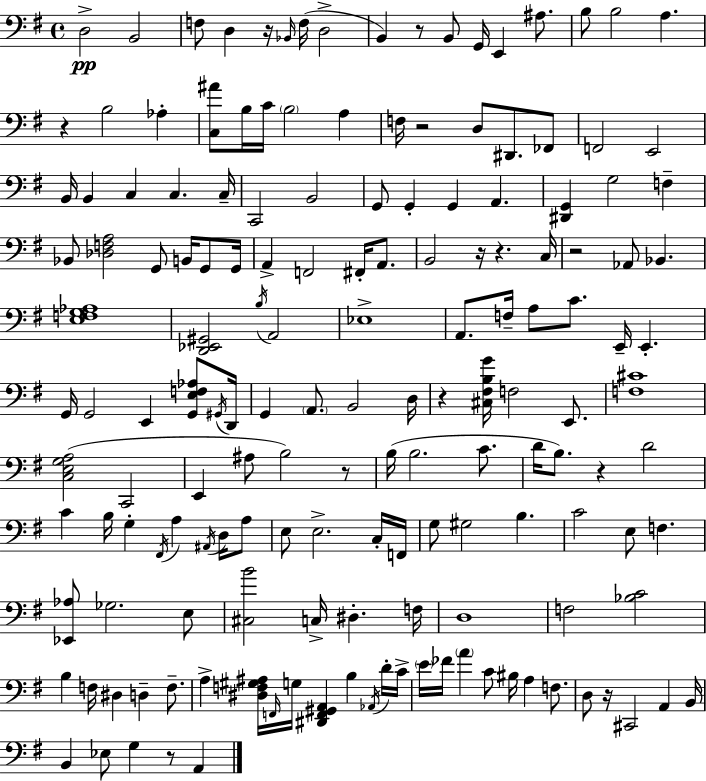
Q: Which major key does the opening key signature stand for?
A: G major